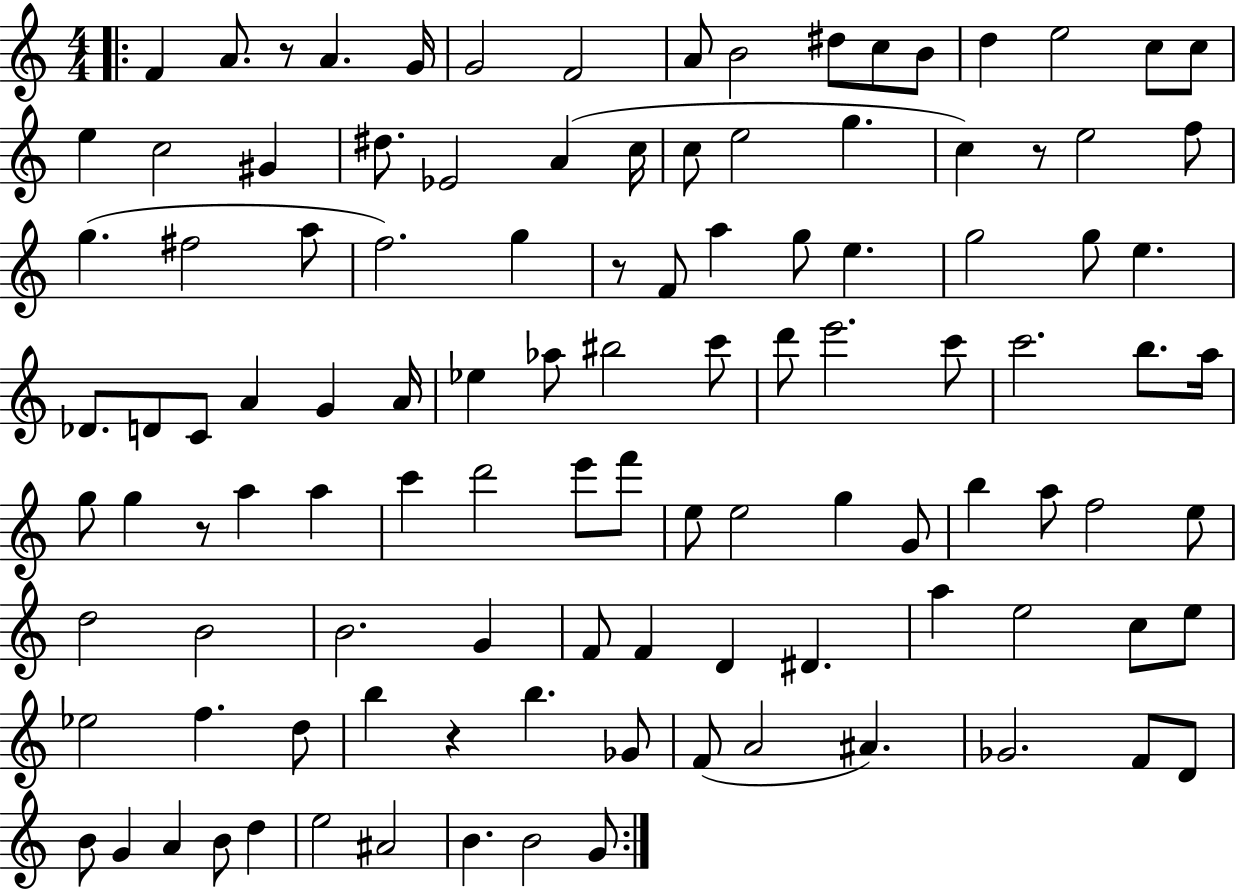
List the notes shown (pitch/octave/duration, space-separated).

F4/q A4/e. R/e A4/q. G4/s G4/h F4/h A4/e B4/h D#5/e C5/e B4/e D5/q E5/h C5/e C5/e E5/q C5/h G#4/q D#5/e. Eb4/h A4/q C5/s C5/e E5/h G5/q. C5/q R/e E5/h F5/e G5/q. F#5/h A5/e F5/h. G5/q R/e F4/e A5/q G5/e E5/q. G5/h G5/e E5/q. Db4/e. D4/e C4/e A4/q G4/q A4/s Eb5/q Ab5/e B#5/h C6/e D6/e E6/h. C6/e C6/h. B5/e. A5/s G5/e G5/q R/e A5/q A5/q C6/q D6/h E6/e F6/e E5/e E5/h G5/q G4/e B5/q A5/e F5/h E5/e D5/h B4/h B4/h. G4/q F4/e F4/q D4/q D#4/q. A5/q E5/h C5/e E5/e Eb5/h F5/q. D5/e B5/q R/q B5/q. Gb4/e F4/e A4/h A#4/q. Gb4/h. F4/e D4/e B4/e G4/q A4/q B4/e D5/q E5/h A#4/h B4/q. B4/h G4/e